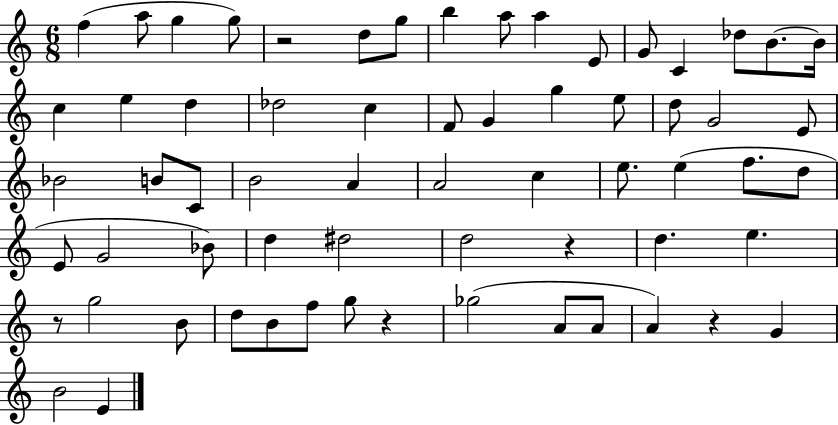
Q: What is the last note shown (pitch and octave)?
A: E4